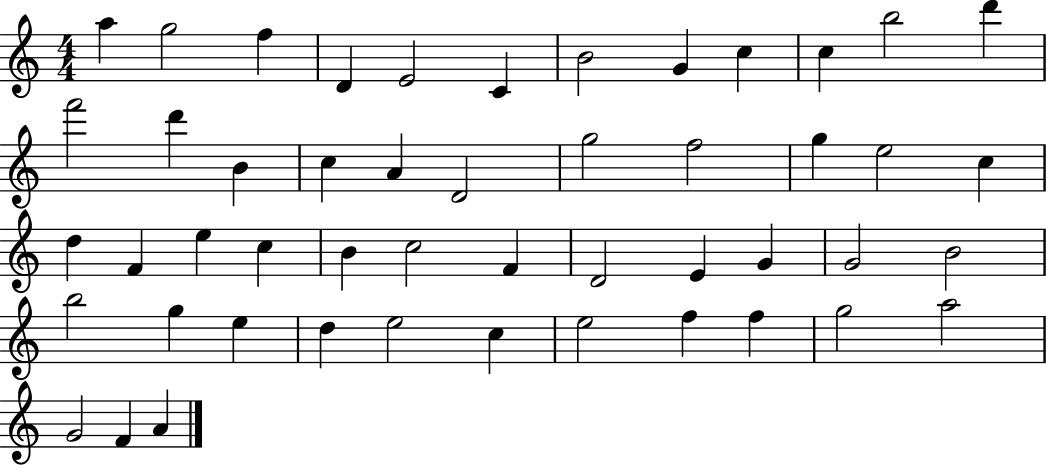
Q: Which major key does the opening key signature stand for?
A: C major